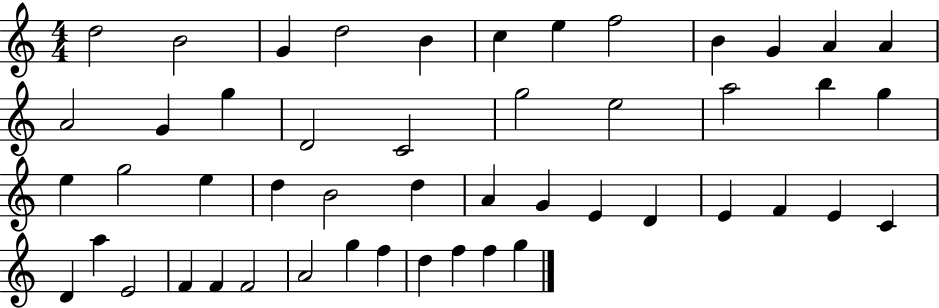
D5/h B4/h G4/q D5/h B4/q C5/q E5/q F5/h B4/q G4/q A4/q A4/q A4/h G4/q G5/q D4/h C4/h G5/h E5/h A5/h B5/q G5/q E5/q G5/h E5/q D5/q B4/h D5/q A4/q G4/q E4/q D4/q E4/q F4/q E4/q C4/q D4/q A5/q E4/h F4/q F4/q F4/h A4/h G5/q F5/q D5/q F5/q F5/q G5/q